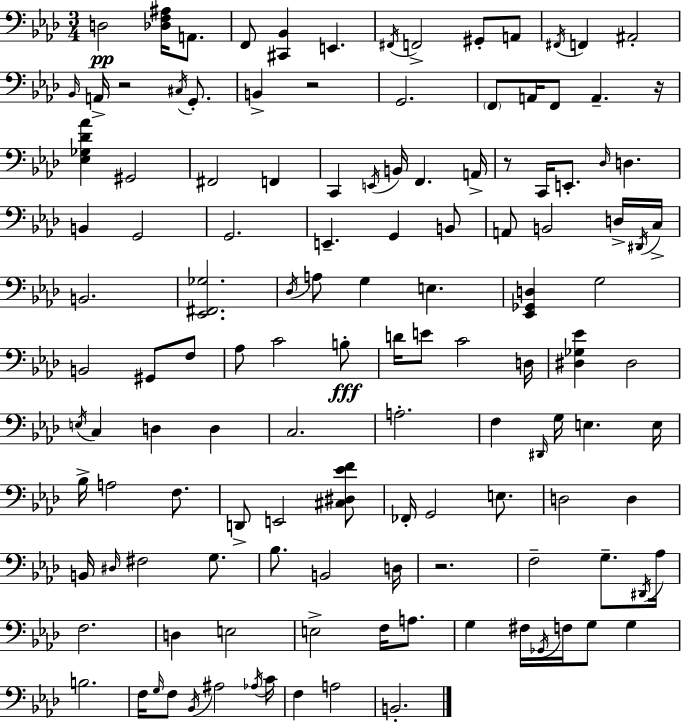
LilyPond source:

{
  \clef bass
  \numericTimeSignature
  \time 3/4
  \key aes \major
  d2\pp <des f ais>16 a,8. | f,8 <cis, bes,>4 e,4. | \acciaccatura { fis,16 } f,2-> gis,8-. a,8 | \acciaccatura { fis,16 } f,4 ais,2-. | \break \grace { bes,16 } a,16-> r2 \acciaccatura { cis16 } g,8.-. | b,4-> r2 | g,2. | \parenthesize f,8 a,16 f,8 a,4.-- r16 | \break <ees ges des' aes'>4 gis,2 | fis,2 f,4 | c,4 \acciaccatura { e,16 } b,16 f,4. a,16-> | r8 c,16 e,8.-. \grace { des16 } d4. | \break b,4 g,2 | g,2. | e,4.-- g,4 b,8 | a,8 b,2 d16-> \acciaccatura { dis,16 } c16-> | \break b,2. | <ees, fis, ges>2. | \acciaccatura { des16 } a8 g4 e4. | <ees, ges, d>4 g2 | \break b,2 gis,8 f8 | aes8 c'2 b8-.\fff | d'16 e'8 c'2 d16 | <dis ges ees'>4 dis2 | \break \acciaccatura { e16 } c4 d4 d4 | c2. | a2.-. | f4 \grace { dis,16 } g16 e4. e16 | \break bes16-> a2 f8. | d,8-> e,2 <cis dis ees' f'>8 | fes,16-. g,2 e8. | d2 d4 | \break b,16 \grace { dis16 } fis2 g8. | bes8. b,2 d16 | r2. | f2-- g8.-- \acciaccatura { dis,16 } aes16 | \break f2. | d4 e2 | e2-> f16 a8. | g4 fis16 \acciaccatura { ges,16 } f16 g8 g4 | \break b2. | f16 \grace { g16 } f8 \acciaccatura { bes,16 } ais2 \acciaccatura { aes16 } c'16 | f4 a2 | b,2.-. | \break \bar "|."
}